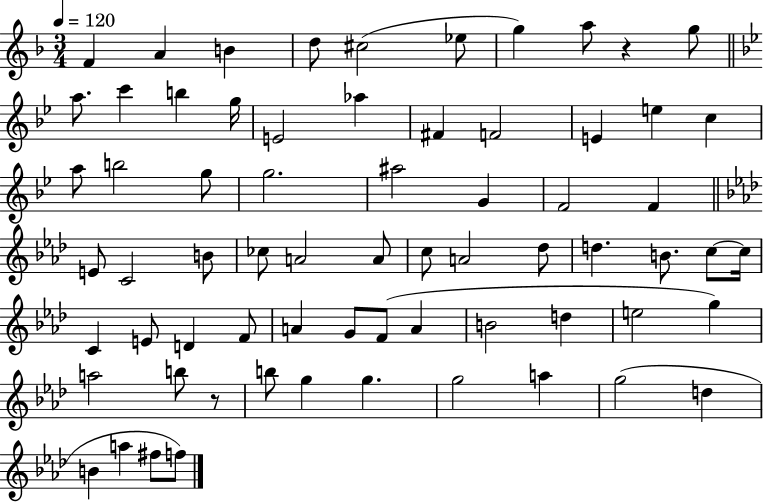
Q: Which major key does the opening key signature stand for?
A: F major